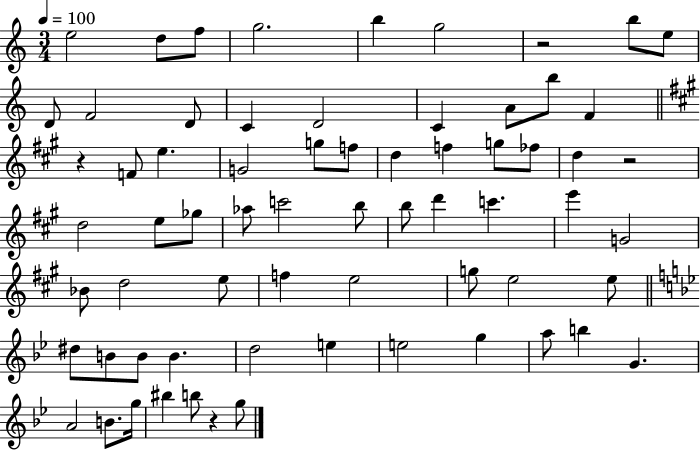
{
  \clef treble
  \numericTimeSignature
  \time 3/4
  \key c \major
  \tempo 4 = 100
  e''2 d''8 f''8 | g''2. | b''4 g''2 | r2 b''8 e''8 | \break d'8 f'2 d'8 | c'4 d'2 | c'4 a'8 b''8 f'4 | \bar "||" \break \key a \major r4 f'8 e''4. | g'2 g''8 f''8 | d''4 f''4 g''8 fes''8 | d''4 r2 | \break d''2 e''8 ges''8 | aes''8 c'''2 b''8 | b''8 d'''4 c'''4. | e'''4 g'2 | \break bes'8 d''2 e''8 | f''4 e''2 | g''8 e''2 e''8 | \bar "||" \break \key g \minor dis''8 b'8 b'8 b'4. | d''2 e''4 | e''2 g''4 | a''8 b''4 g'4. | \break a'2 b'8. g''16 | bis''4 b''8 r4 g''8 | \bar "|."
}